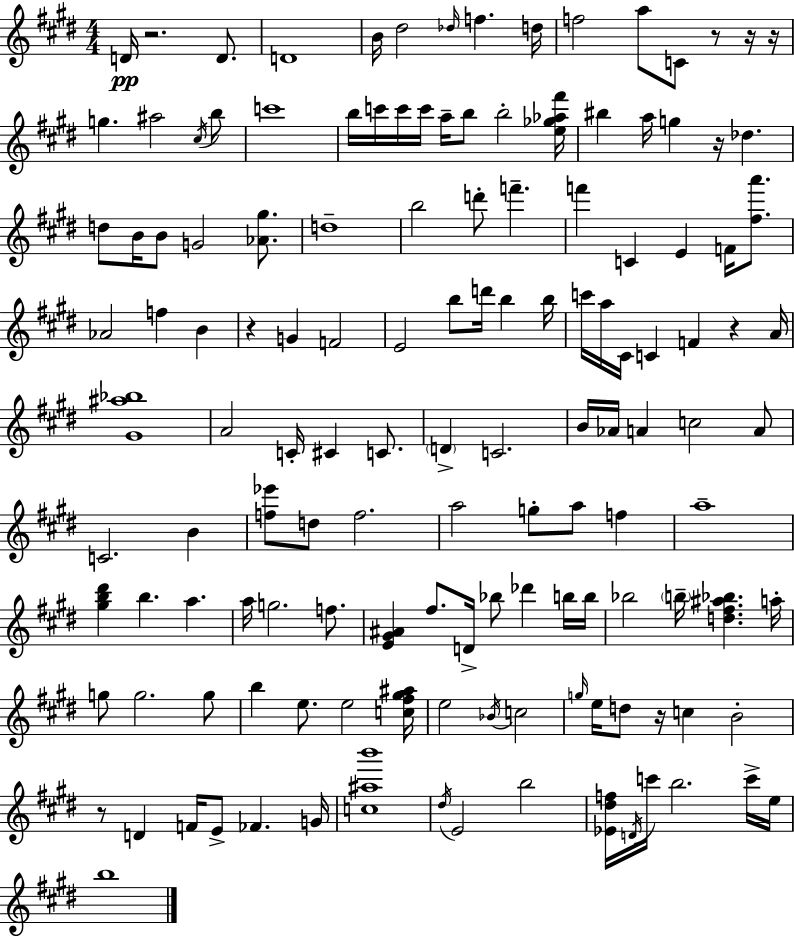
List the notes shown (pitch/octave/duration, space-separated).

D4/s R/h. D4/e. D4/w B4/s D#5/h {Db5/s} F5/q. D5/s F5/h A5/e C4/e R/e R/s R/s G5/q. A#5/h {C#5/s} B5/e C6/w B5/s C6/s C6/s C6/s A5/s B5/e B5/h [E5,Gb5,Ab5,F#6]/s B#5/q A5/s G5/q R/s Db5/q. D5/e B4/s B4/e G4/h [Ab4,G#5]/e. D5/w B5/h D6/e F6/q. F6/q C4/q E4/q F4/s [F#5,A6]/e. Ab4/h F5/q B4/q R/q G4/q F4/h E4/h B5/e D6/s B5/q B5/s C6/s A5/s C#4/s C4/q F4/q R/q A4/s [G#4,A#5,Bb5]/w A4/h C4/s C#4/q C4/e. D4/q C4/h. B4/s Ab4/s A4/q C5/h A4/e C4/h. B4/q [F5,Eb6]/e D5/e F5/h. A5/h G5/e A5/e F5/q A5/w [G#5,B5,D#6]/q B5/q. A5/q. A5/s G5/h. F5/e. [E4,G#4,A#4]/q F#5/e. D4/s Bb5/e Db6/q B5/s B5/s Bb5/h B5/s [D5,F#5,A#5,Bb5]/q. A5/s G5/e G5/h. G5/e B5/q E5/e. E5/h [C5,F#5,G#5,A#5]/s E5/h {Bb4/s} C5/h {G5/s} E5/s D5/e R/s C5/q B4/h R/e D4/q F4/s E4/e Fb4/q. G4/s [C5,A#5,B6]/w {D#5/s} E4/h B5/h [Eb4,D#5,F5]/s {D4/s} C6/s B5/h. C6/s E5/s B5/w